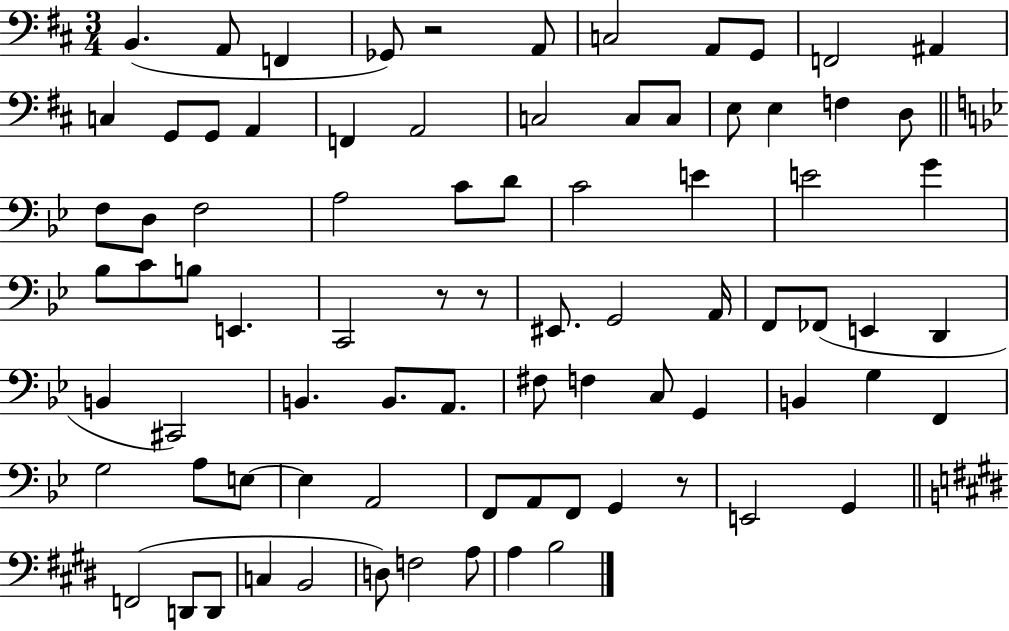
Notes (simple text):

B2/q. A2/e F2/q Gb2/e R/h A2/e C3/h A2/e G2/e F2/h A#2/q C3/q G2/e G2/e A2/q F2/q A2/h C3/h C3/e C3/e E3/e E3/q F3/q D3/e F3/e D3/e F3/h A3/h C4/e D4/e C4/h E4/q E4/h G4/q Bb3/e C4/e B3/e E2/q. C2/h R/e R/e E#2/e. G2/h A2/s F2/e Fb2/e E2/q D2/q B2/q C#2/h B2/q. B2/e. A2/e. F#3/e F3/q C3/e G2/q B2/q G3/q F2/q G3/h A3/e E3/e E3/q A2/h F2/e A2/e F2/e G2/q R/e E2/h G2/q F2/h D2/e D2/e C3/q B2/h D3/e F3/h A3/e A3/q B3/h